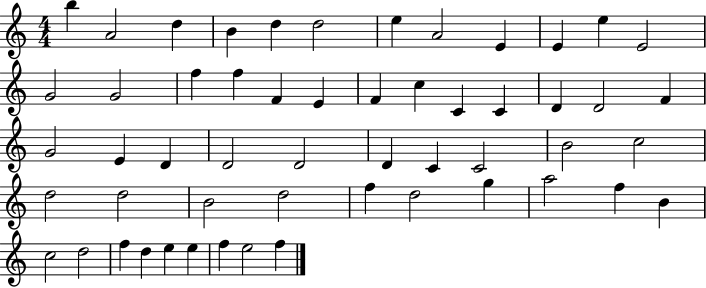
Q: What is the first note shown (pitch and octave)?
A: B5